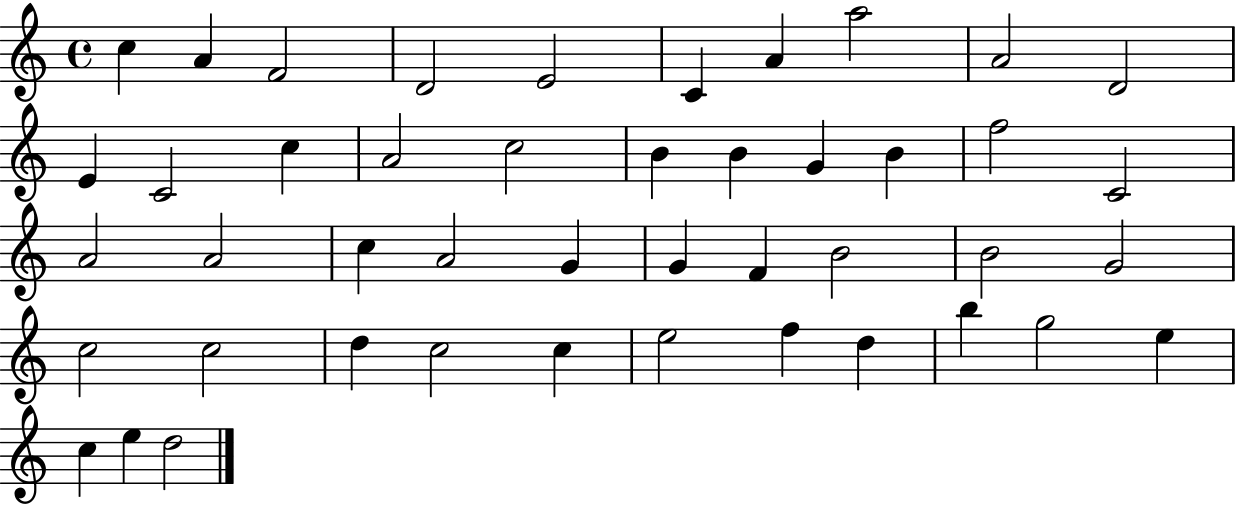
C5/q A4/q F4/h D4/h E4/h C4/q A4/q A5/h A4/h D4/h E4/q C4/h C5/q A4/h C5/h B4/q B4/q G4/q B4/q F5/h C4/h A4/h A4/h C5/q A4/h G4/q G4/q F4/q B4/h B4/h G4/h C5/h C5/h D5/q C5/h C5/q E5/h F5/q D5/q B5/q G5/h E5/q C5/q E5/q D5/h